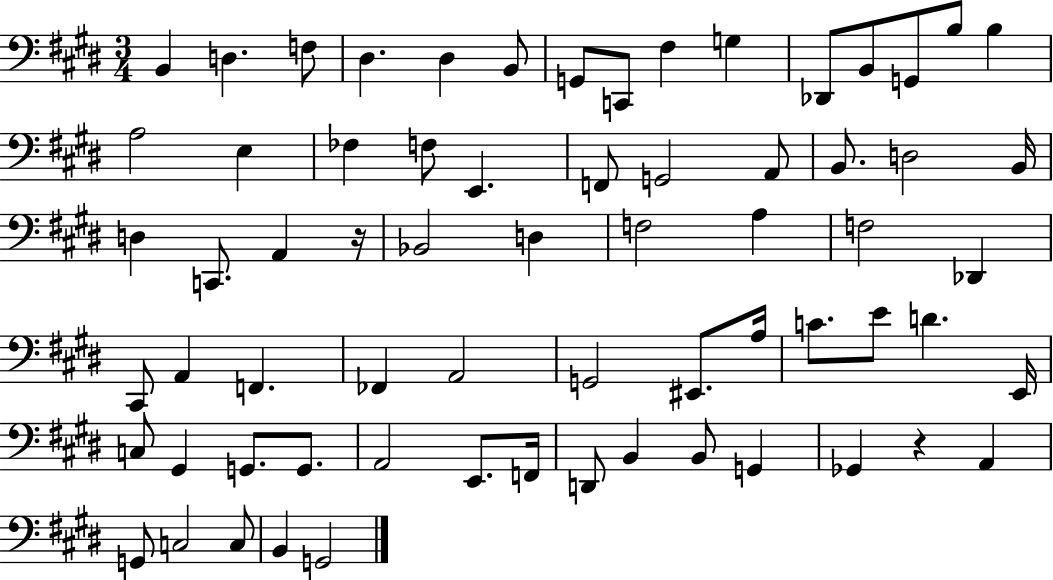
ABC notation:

X:1
T:
M:3/4
L:1/8
K:E clef=bass
B,,2 =D,3 =F, | D,3 D,2 B,, | =G,, =C,, F,2 =G,2 | _D,, B,, =G,, B, B,2 |
A,4 E,2 | _F,2 =F, E,,3 | =F,, =G,,4 A,, | B,,3/2 =D,4 B,,/2 |
=D,2 =C,,3/2 A,,2 z/2 | _B,,4 =D,2 | =F,4 A,2 | =F,4 _D,,2 |
C,, A,,2 =F,,3 | _F,,2 A,,4 | =G,,4 ^E,,3/2 A,/2 | =C3/2 E =D3 E,,/2 |
=C, G,,2 =G,,3/2 =G,,3/2 | A,,4 E,,3/2 =F,,/2 | =D,, B,,2 B,, =G,,2 | _G,,2 z2 A,,2 |
=G,, =C,4 =C, | B,,2 =G,,4 |]